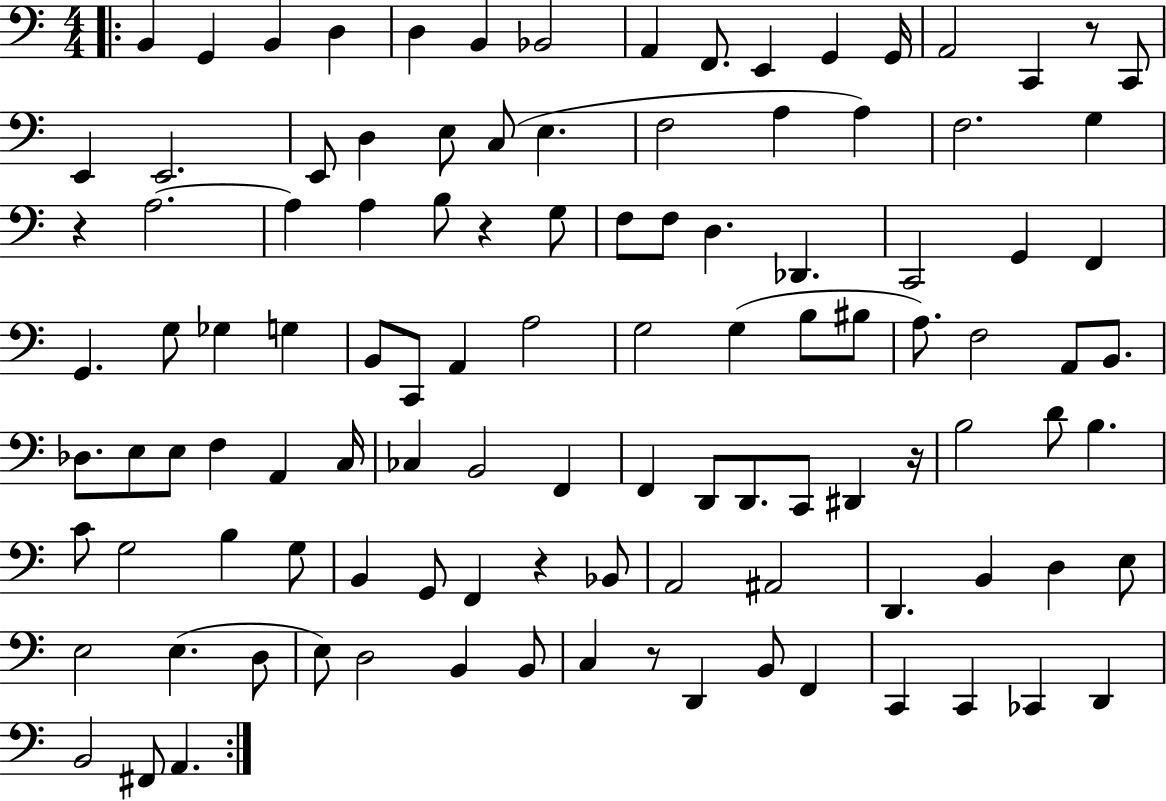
{
  \clef bass
  \numericTimeSignature
  \time 4/4
  \key c \major
  \repeat volta 2 { \bar ".|:" b,4 g,4 b,4 d4 | d4 b,4 bes,2 | a,4 f,8. e,4 g,4 g,16 | a,2 c,4 r8 c,8 | \break e,4 e,2. | e,8 d4 e8 c8( e4. | f2 a4 a4) | f2. g4 | \break r4 a2.~ | a4 a4 b8 r4 g8 | f8 f8 d4. des,4. | c,2 g,4 f,4 | \break g,4. g8 ges4 g4 | b,8 c,8 a,4 a2 | g2 g4( b8 bis8 | a8.) f2 a,8 b,8. | \break des8. e8 e8 f4 a,4 c16 | ces4 b,2 f,4 | f,4 d,8 d,8. c,8 dis,4 r16 | b2 d'8 b4. | \break c'8 g2 b4 g8 | b,4 g,8 f,4 r4 bes,8 | a,2 ais,2 | d,4. b,4 d4 e8 | \break e2 e4.( d8 | e8) d2 b,4 b,8 | c4 r8 d,4 b,8 f,4 | c,4 c,4 ces,4 d,4 | \break b,2 fis,8 a,4. | }
}